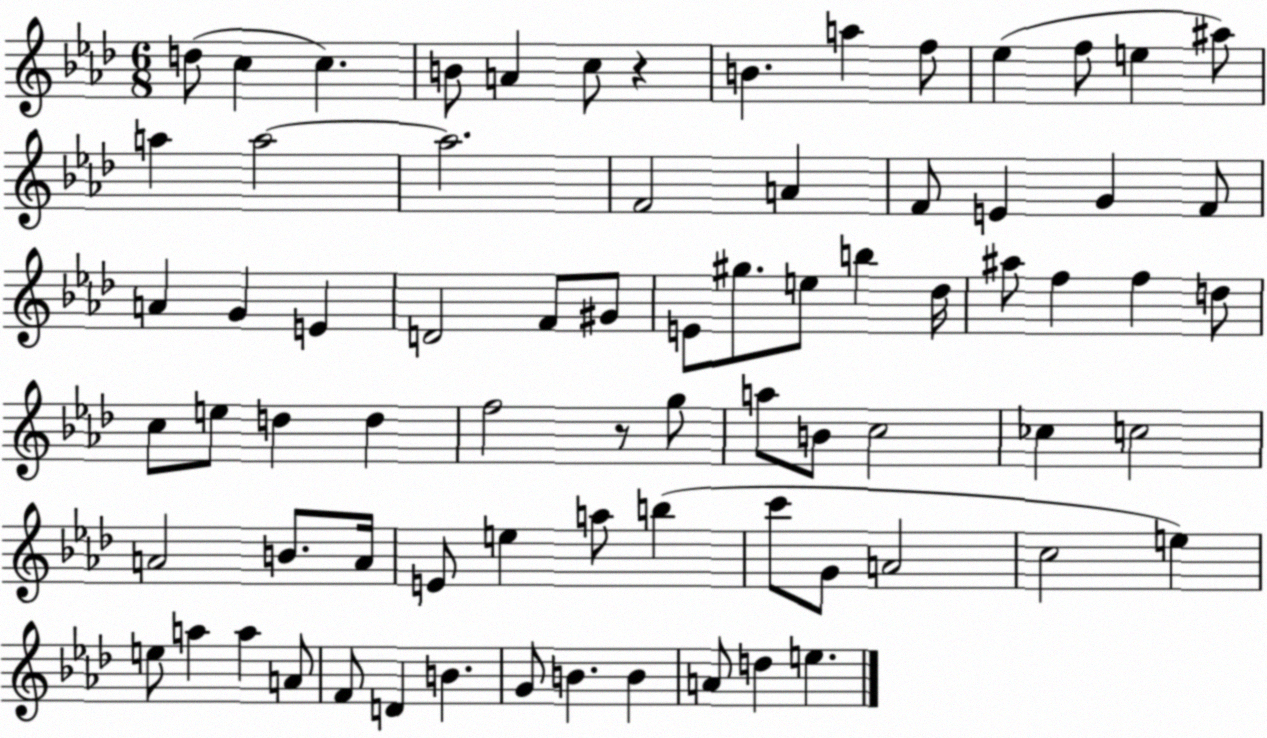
X:1
T:
M:6/8
L:1/8
K:Ab
(=d c2 c3) | =B =A2 c z2 | =B3 =a2 f | (e2 f =e2 ^a) |
=a2 =a4- | =a6 | F4 =A2 | F =E2 G2 F |
=A2 G2 =E2 | =D4 F ^G | =E ^g3/2 =e =b2 d/2 | ^a f2 f2 =d |
c =e =d2 =d2 | f4 z g | =a =B c4 | _c2 =c4 |
=A4 =B3/2 =A/2 | =E =e2 =a (=b2 | c' G =A4 | c4 =e2) |
=e =a2 =a2 =A | F =D2 =B3 | G =B3 =B2 | =A =d2 =e3 |]